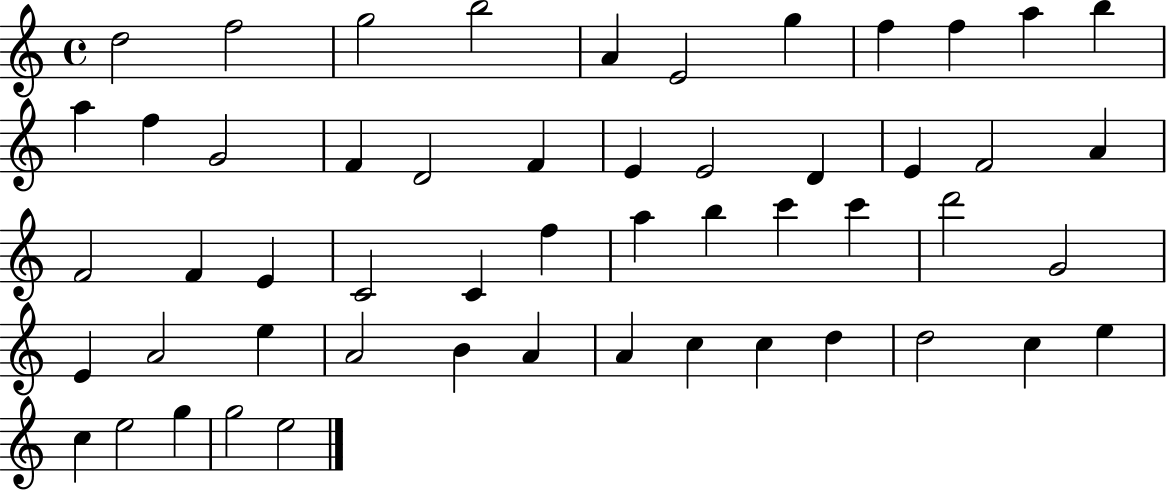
{
  \clef treble
  \time 4/4
  \defaultTimeSignature
  \key c \major
  d''2 f''2 | g''2 b''2 | a'4 e'2 g''4 | f''4 f''4 a''4 b''4 | \break a''4 f''4 g'2 | f'4 d'2 f'4 | e'4 e'2 d'4 | e'4 f'2 a'4 | \break f'2 f'4 e'4 | c'2 c'4 f''4 | a''4 b''4 c'''4 c'''4 | d'''2 g'2 | \break e'4 a'2 e''4 | a'2 b'4 a'4 | a'4 c''4 c''4 d''4 | d''2 c''4 e''4 | \break c''4 e''2 g''4 | g''2 e''2 | \bar "|."
}